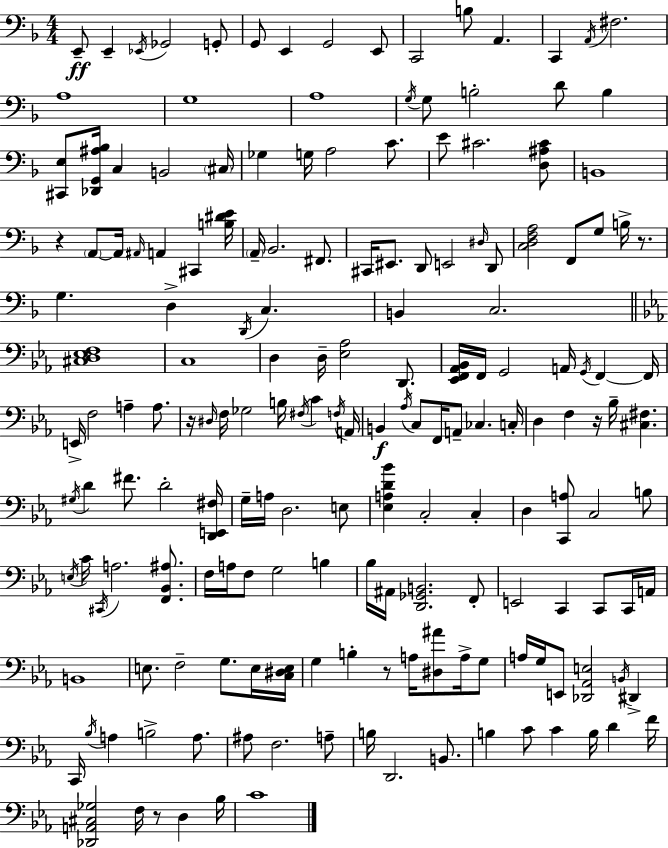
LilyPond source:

{
  \clef bass
  \numericTimeSignature
  \time 4/4
  \key f \major
  e,8--\ff e,4-- \acciaccatura { ees,16 } ges,2 g,8-. | g,8 e,4 g,2 e,8 | c,2 b8 a,4. | c,4 \acciaccatura { a,16 } fis2. | \break a1 | g1 | a1 | \acciaccatura { g16 } g8 b2-. d'8 b4 | \break <cis, e>8 <des, g, ais bes>16 c4 b,2 \parenthesize cis16 | ges4 g16 a2 c'8. | e'8 cis'2. <d ais cis'>8 | b,1 | \break r4 \parenthesize a,8~ a,16 \grace { ais,16 } a,4 cis,4 <b dis' e'>16 | \parenthesize a,16-- bes,2. fis,8. | cis,16 eis,8. d,8 e,2 \grace { dis16 } d,8 | <c d f a>2 f,8 g8 b16-> r8. | \break g4. d4-> \acciaccatura { d,16 } c4. | b,4 c2. | \bar "||" \break \key c \minor <cis d ees f>1 | c1 | d4 d16-- <ees aes>2 d,8. | <ees, f, aes, bes,>16 f,16 g,2 a,16 \acciaccatura { g,16 } f,4~ f,16 | \break e,16-> f2 a4-- a8. | r16 \grace { dis16 } f16 ges2 b16 \acciaccatura { fis16 } c'4 \acciaccatura { f16 } a,16 | b,4\f \acciaccatura { aes16 } c8 f,16 a,8-- ces4. c16-. | d4 f4 r16 bes16-- <cis fis>4. | \break \acciaccatura { gis16 } d'4 fis'8. d'2-. <d, e, fis>16 | g16-- a16 d2. e8 | <ees a d' bes'>4 c2-. c4-. | d4 <c, a>8 c2 b8 | \break \acciaccatura { e16 } c'16 \acciaccatura { cis,16 } a2. <f, bes, ais>8. | f16 a16 f8 g2 b4 | bes16 ais,16 <d, ges, b,>2. f,8-. | e,2 c,4 c,8 c,16 a,16 | \break b,1 | e8. f2-- g8. e16 <c dis e>16 | g4 b4-. r8 a16 <dis ais'>8 a16-> g8 | a16 g16 e,8 <des, aes, e>2 \acciaccatura { b,16 } dis,4-> | \break c,16 \acciaccatura { bes16 } a4 b2-> a8. | ais8 f2. a8-- | b16 d,2. b,8. | b4 c'8 c'4 b16 d'4 f'16 | \break <des, a, cis ges>2 f16 r8 d4 bes16 | c'1 | \bar "|."
}